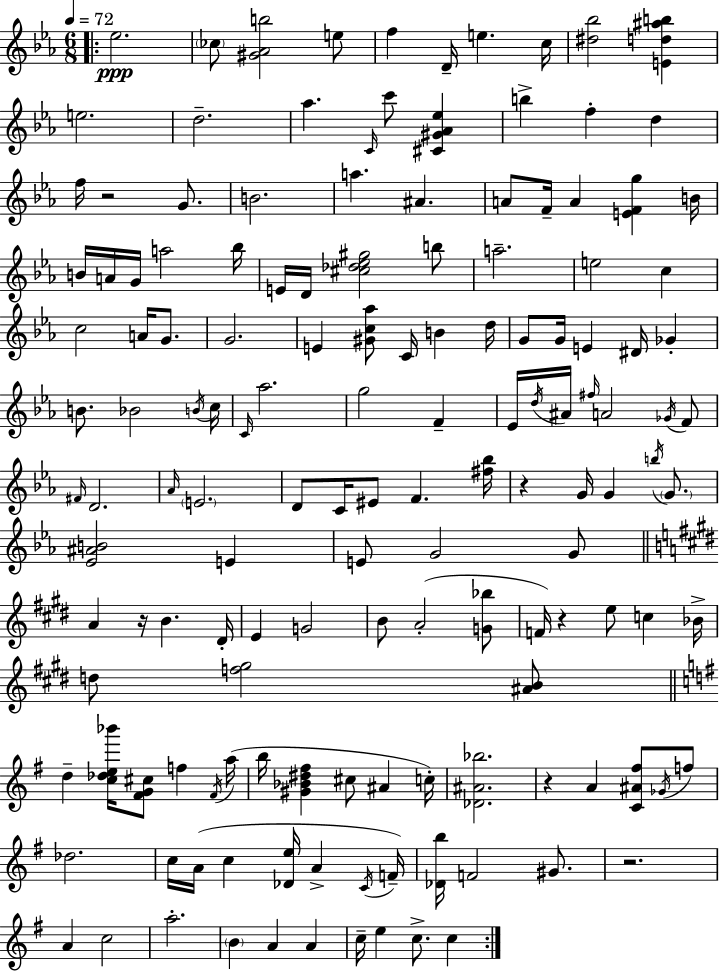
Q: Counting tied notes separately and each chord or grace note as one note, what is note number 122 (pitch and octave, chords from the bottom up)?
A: A4